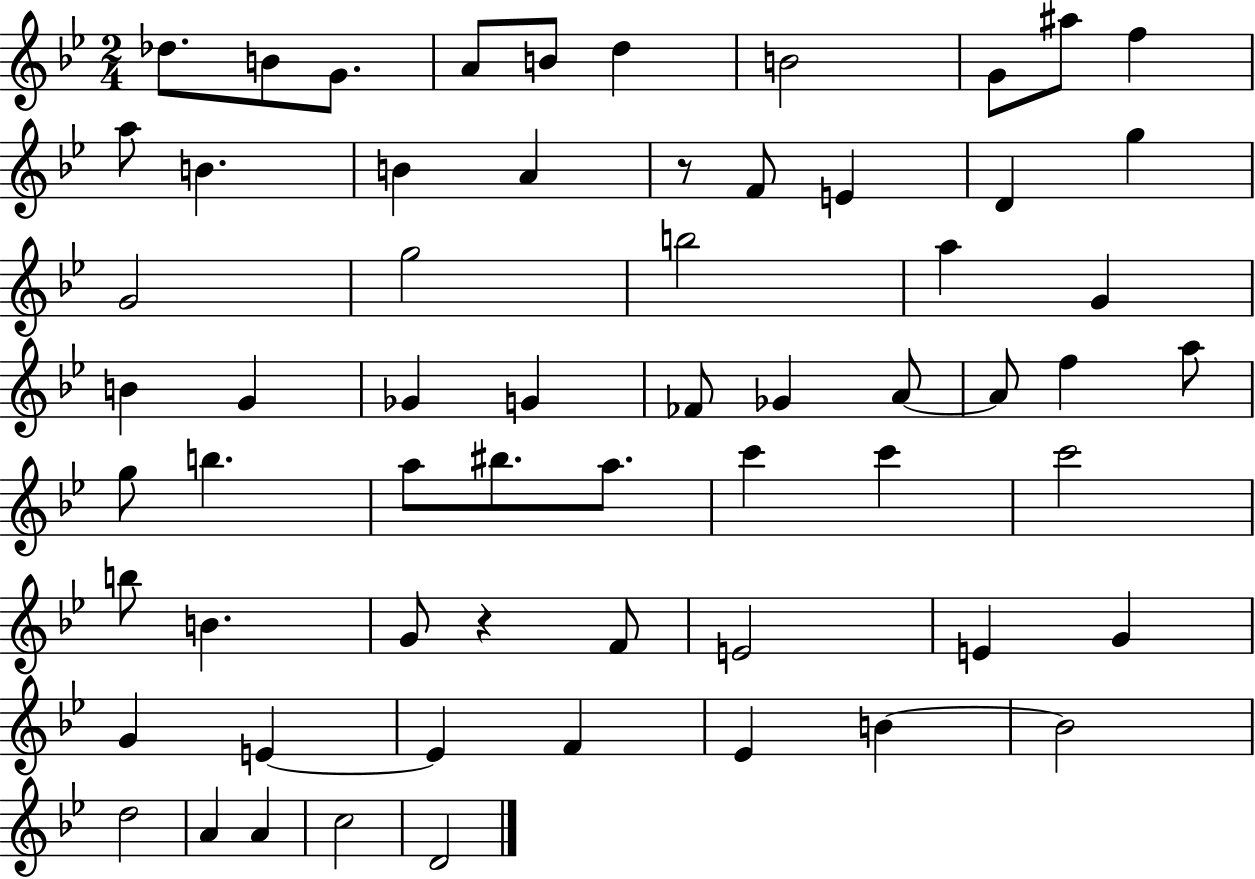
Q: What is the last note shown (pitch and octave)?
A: D4